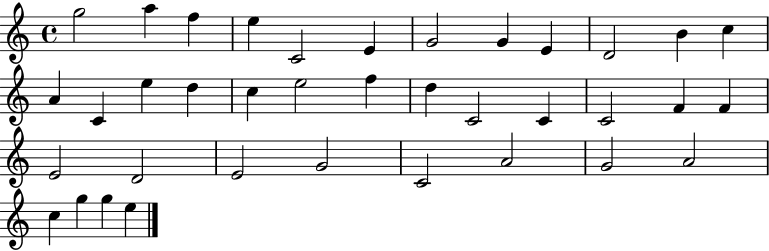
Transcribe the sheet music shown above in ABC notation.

X:1
T:
M:C
L:1/8
K:C
g4 a2 f2 | e2 C4 E2 | G4 G2 E2 | D4 B2 c2 |
A2 C2 e2 d2 | c2 e4 f2 | d2 C4 C2 | C4 F2 F2 |
E4 D4 | E4 G4 | C4 A4 | G4 A4 |
c2 g2 g2 e2 |]